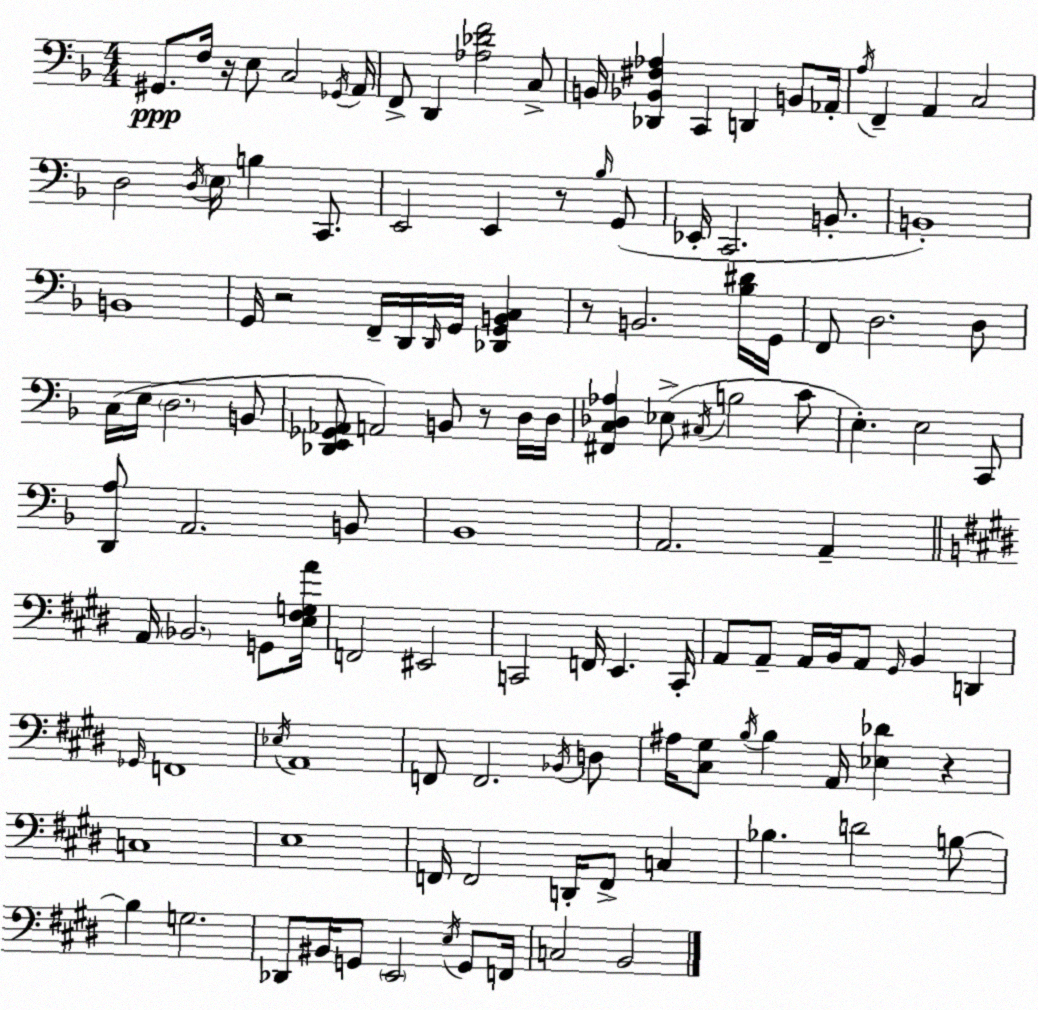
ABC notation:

X:1
T:
M:4/4
L:1/8
K:Dm clef=bass
!ppp!^G,,3/2 F,/2 z/2 E, C,4 {/_G,,/2} A,,/2 | !accent!F,, D,,2 [_A,_DF]4 !accent!C, | =B,,/2 [_D,,_B,,^F,_A,]2 C,,2 =D,,2 =B,, ._A,,/2 | {/A,/2} !tenuto!F,,2 A,,2 C,4 |
D,4 {/D,/2} E,/2 =B,2 C,,3/2 | E,,4 E,,2 z {B,/2} (G,, | ._E,,/2 C,,6 .=B,,3/2 | .=B,,8) |
=B,,8 | G,,/2 z4 !tenuto!F,,/2 D,,/2 {D,,/2} G,,/2 [_D,,G,,=B,,C,]2 | z =B,,6 [_B,^D]/2 G,,/2 | F,, D,6 D, |
(C,/2 E,/2 D,6 =B,, | [_D,,E,,_G,,_A,,] =A,,4) =B,, z =D,/2 =D,/2 | [^F,,C,_D,_A,]2 (!accent!_E, {/^C,/2} =B,4 =C | .E,3) E,4 C,, |
[D,,A,] A,,6 =B,, | B,,8 | A,,6 !tenuto!A,,2 ||
K:E clef=bass
A,,/2 _B,,6 =G,, [E,F,=G,A]/2 | =F,,4 ^E,,4 | =C,,4 =F,,/2 E,,3 .=C,,/2 | A,, !tenuto!A,, A,,/2 B,,/2 A,, {G,,/2} B,,2 =D,,2 |
{_G,,/2} =F,,8 | {/_E,/2} A,,8 | =F,, =F,,6 {/_B,,/2} =D, | ^A,/2 [C,G,] {/B,/2} B,2 =A,,/2 [_E,_D]2 z2 |
=C,8 | E,8 | =F,,/2 =F,,4 .=D,,/2 !accent!=F,, =C,2 | _B,3 =D4 =B,- |
B,2 =G,6 | _D,, ^B,,/2 =G,, E,,4 {/E,/2} =G,, =F,,/2 | =C,4 B,,4 |]